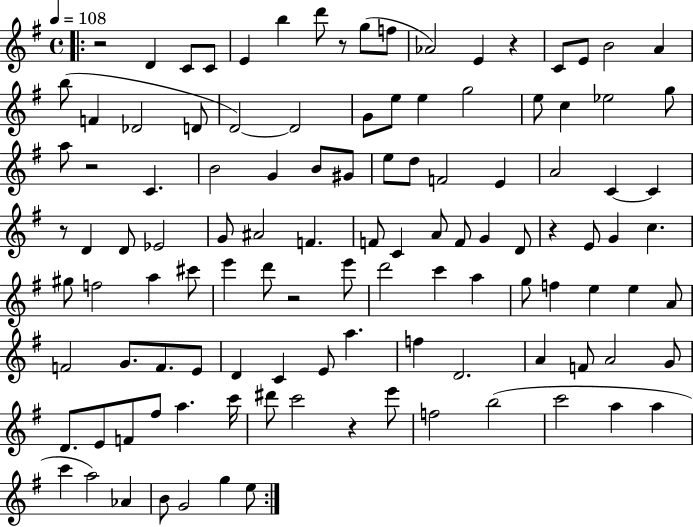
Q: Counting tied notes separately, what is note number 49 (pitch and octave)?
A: C4